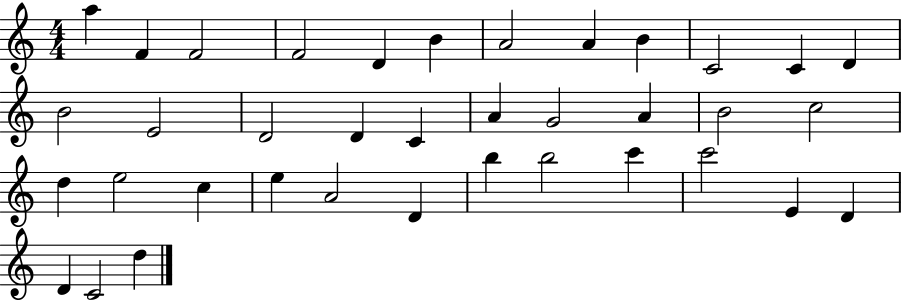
{
  \clef treble
  \numericTimeSignature
  \time 4/4
  \key c \major
  a''4 f'4 f'2 | f'2 d'4 b'4 | a'2 a'4 b'4 | c'2 c'4 d'4 | \break b'2 e'2 | d'2 d'4 c'4 | a'4 g'2 a'4 | b'2 c''2 | \break d''4 e''2 c''4 | e''4 a'2 d'4 | b''4 b''2 c'''4 | c'''2 e'4 d'4 | \break d'4 c'2 d''4 | \bar "|."
}